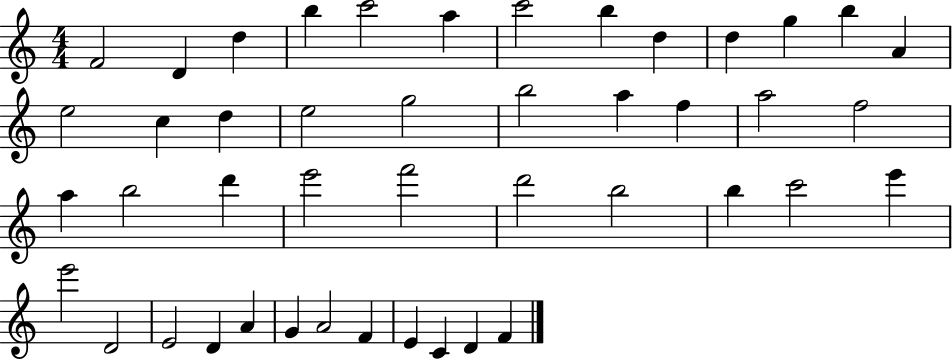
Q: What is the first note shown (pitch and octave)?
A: F4